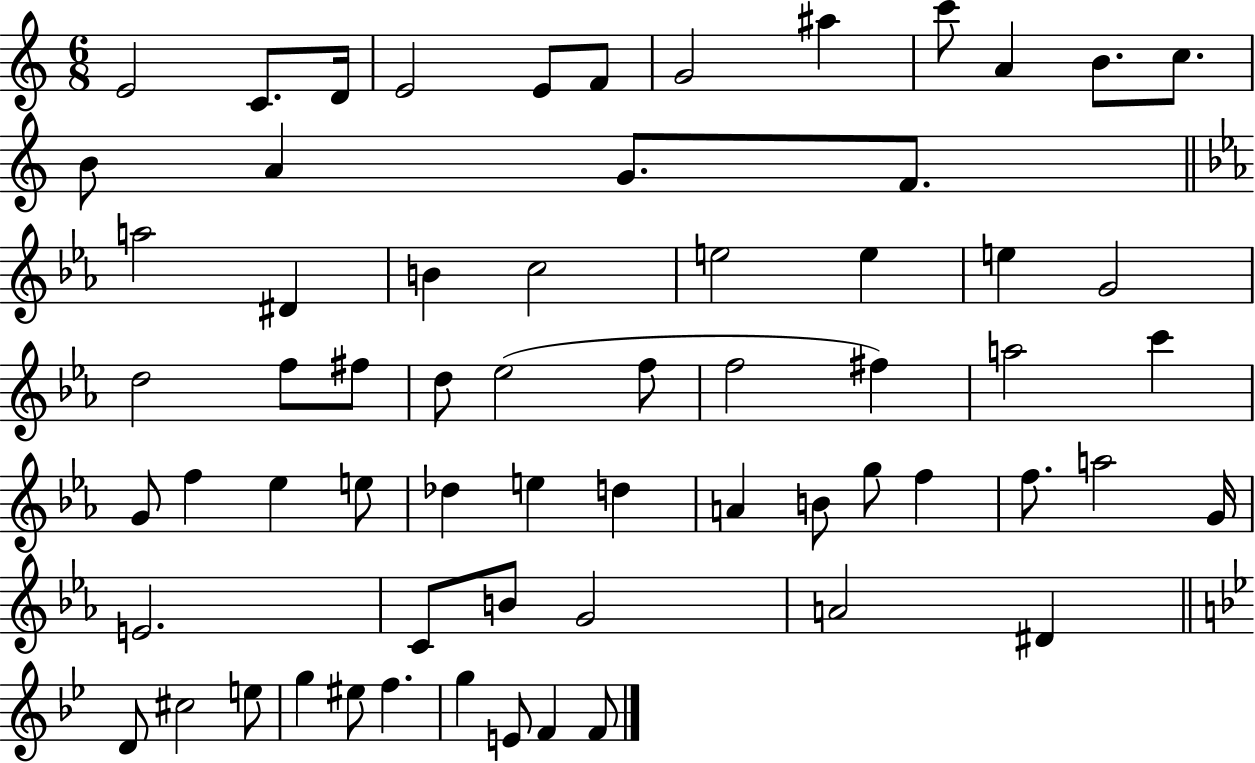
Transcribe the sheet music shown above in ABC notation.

X:1
T:
M:6/8
L:1/8
K:C
E4 C3/2 D/2 | E4 E F | G4 ^a2 | c' A2 B3/2 c3/2 |
B A2 G3/2 F3/2 ||
K:Eb
=a4 ^D2 | =B2 c4 | =e4 =e2 | =e2 G4 |
d4 f ^f | d (e4 f | f4 ^f2) | =a4 c'2 |
G f2 e2 =e | _d2 =e2 =d2 | =A2 =B g f2 | f3/2 =a4 G/2 |
=E6 | C =B G4 | =A4 ^D2 ||
K:Bb
D ^c4 =e | g2 ^e f3 | g2 =E F2 F |]